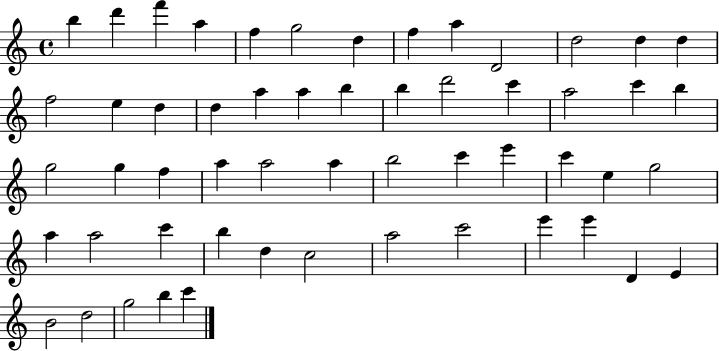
B5/q D6/q F6/q A5/q F5/q G5/h D5/q F5/q A5/q D4/h D5/h D5/q D5/q F5/h E5/q D5/q D5/q A5/q A5/q B5/q B5/q D6/h C6/q A5/h C6/q B5/q G5/h G5/q F5/q A5/q A5/h A5/q B5/h C6/q E6/q C6/q E5/q G5/h A5/q A5/h C6/q B5/q D5/q C5/h A5/h C6/h E6/q E6/q D4/q E4/q B4/h D5/h G5/h B5/q C6/q